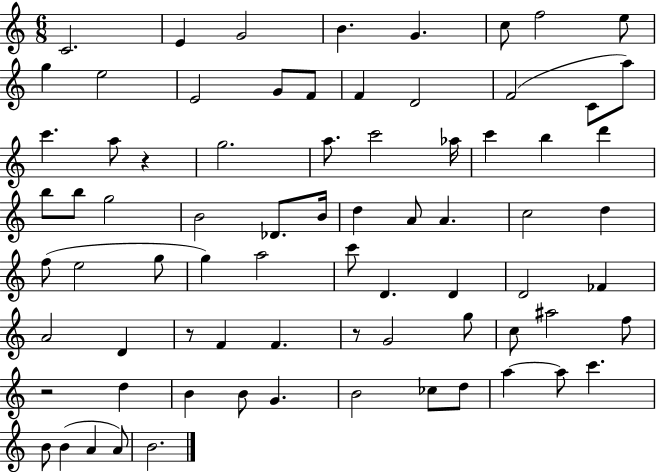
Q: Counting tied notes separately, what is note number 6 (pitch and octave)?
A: C5